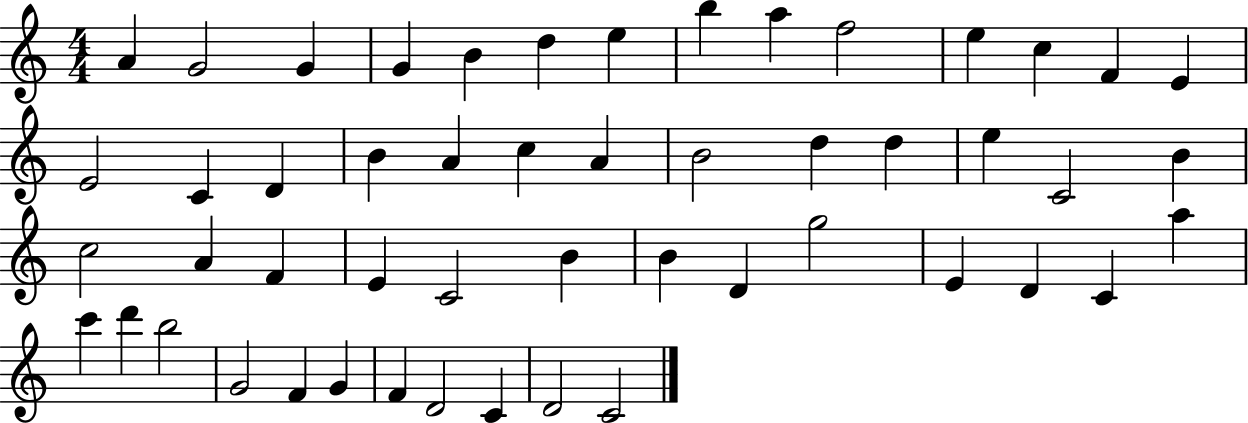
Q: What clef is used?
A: treble